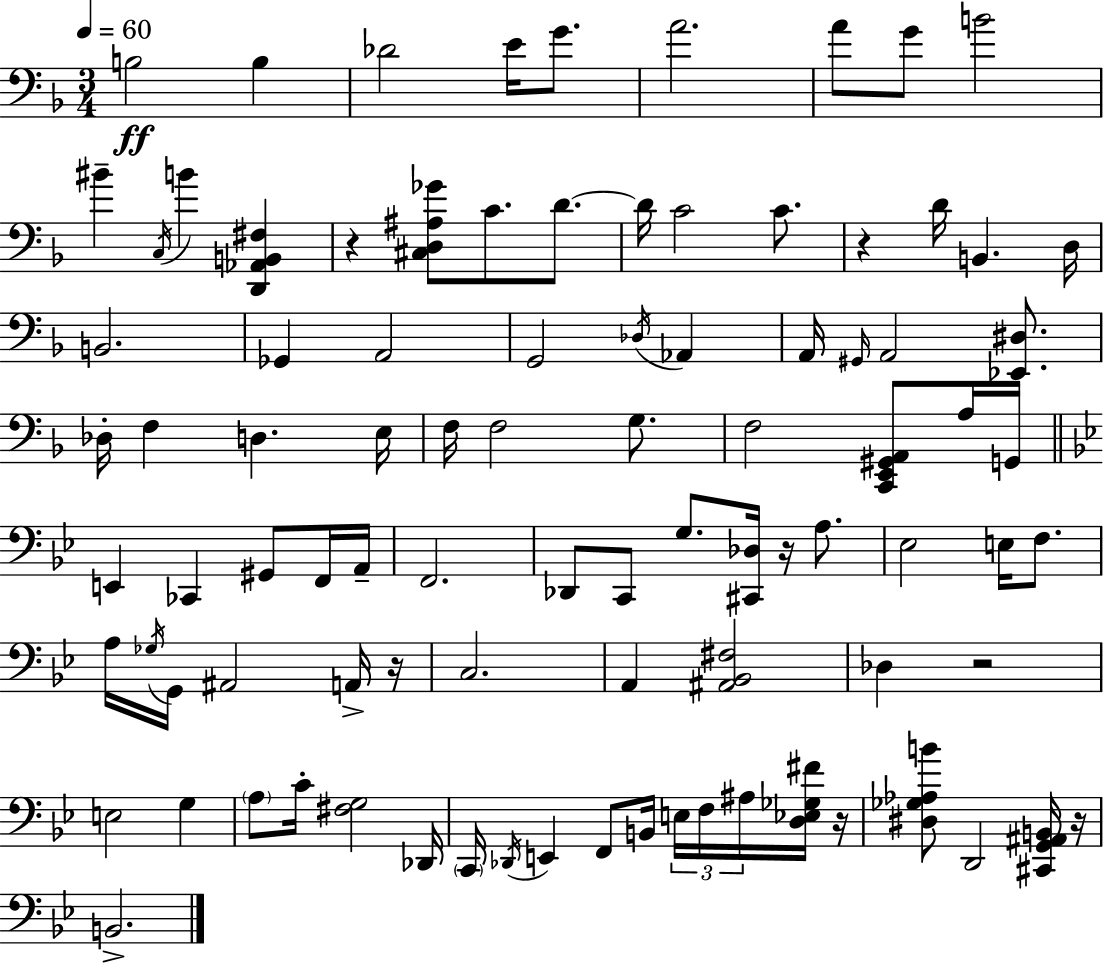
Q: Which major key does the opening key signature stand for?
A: F major